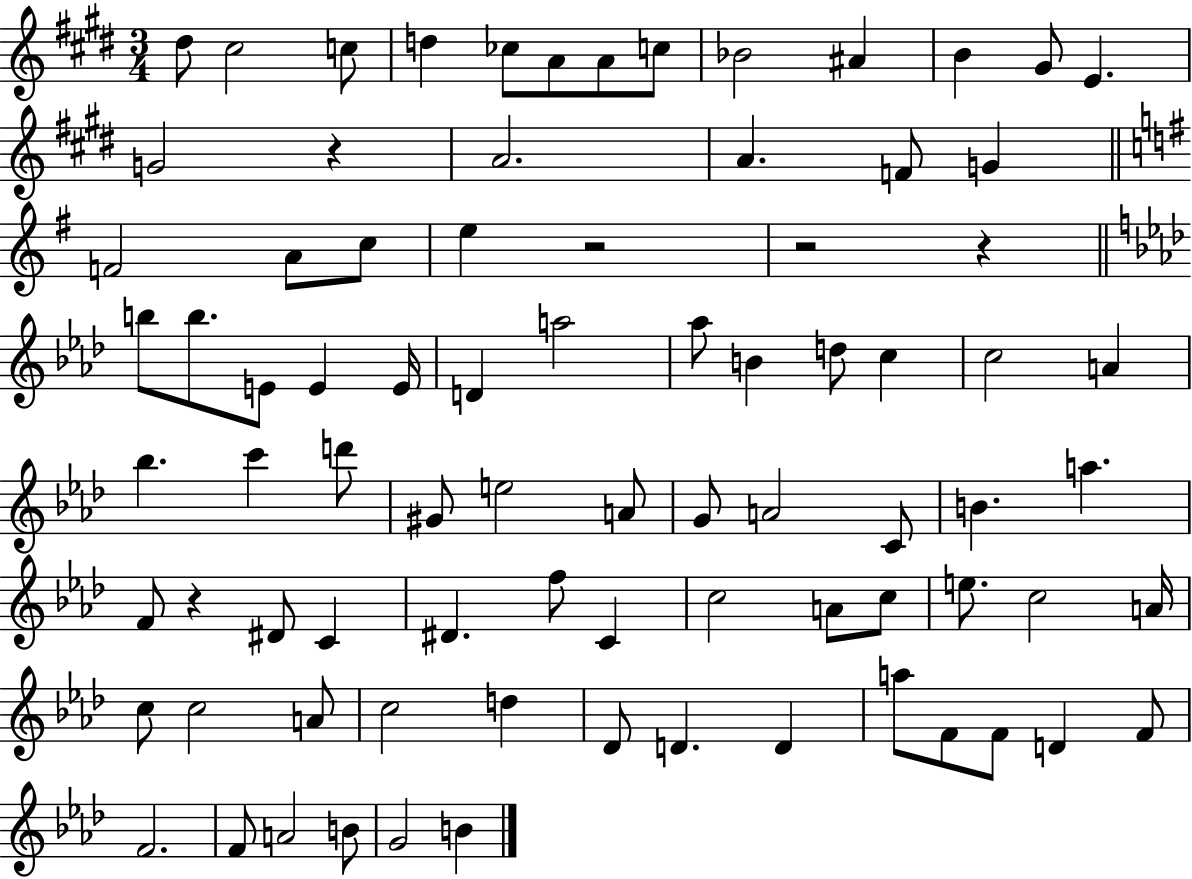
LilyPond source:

{
  \clef treble
  \numericTimeSignature
  \time 3/4
  \key e \major
  dis''8 cis''2 c''8 | d''4 ces''8 a'8 a'8 c''8 | bes'2 ais'4 | b'4 gis'8 e'4. | \break g'2 r4 | a'2. | a'4. f'8 g'4 | \bar "||" \break \key g \major f'2 a'8 c''8 | e''4 r2 | r2 r4 | \bar "||" \break \key aes \major b''8 b''8. e'8 e'4 e'16 | d'4 a''2 | aes''8 b'4 d''8 c''4 | c''2 a'4 | \break bes''4. c'''4 d'''8 | gis'8 e''2 a'8 | g'8 a'2 c'8 | b'4. a''4. | \break f'8 r4 dis'8 c'4 | dis'4. f''8 c'4 | c''2 a'8 c''8 | e''8. c''2 a'16 | \break c''8 c''2 a'8 | c''2 d''4 | des'8 d'4. d'4 | a''8 f'8 f'8 d'4 f'8 | \break f'2. | f'8 a'2 b'8 | g'2 b'4 | \bar "|."
}